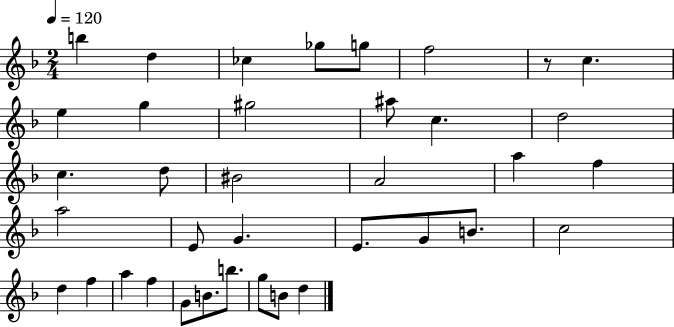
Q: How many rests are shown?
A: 1